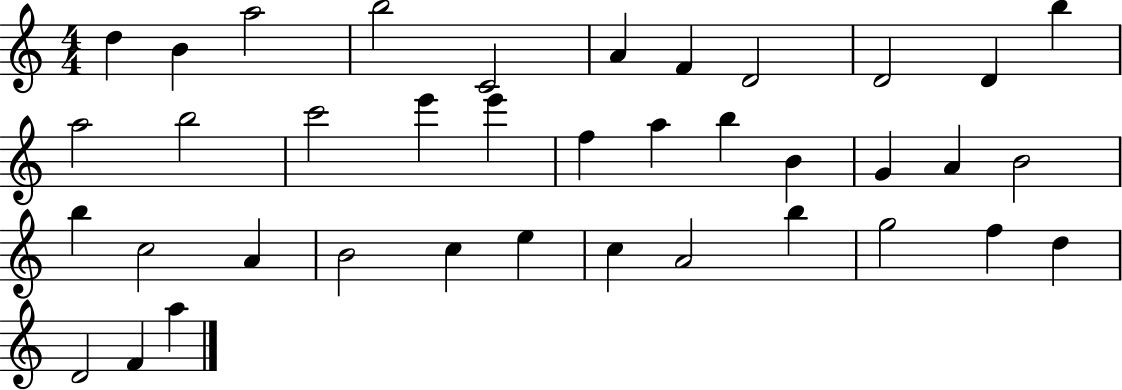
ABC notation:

X:1
T:
M:4/4
L:1/8
K:C
d2 B2 a4 | b4 C4 | A2 F2 D4 | D4 D2 b2 |
a4 b4 | c'4 e'2 e'2 | f2 a2 b2 B2 | G2 A2 B4 |
b2 c4 A2 | B4 c2 e2 | c2 A4 b2 | g4 f2 d2 |
D4 F2 a2 |]